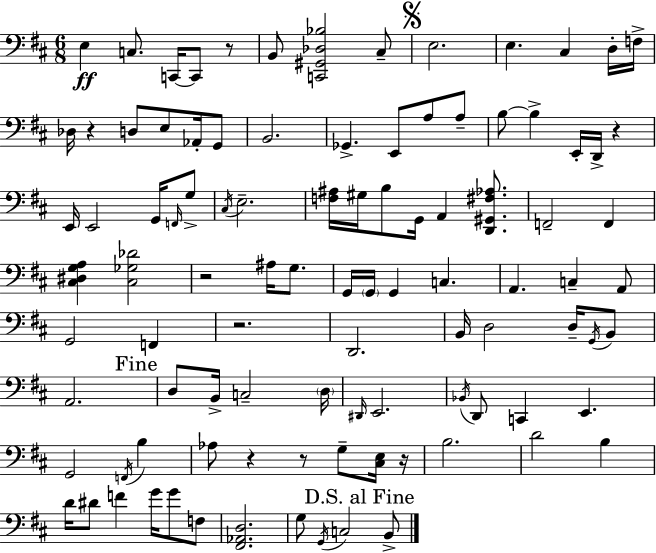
E3/q C3/e. C2/s C2/e R/e B2/e [C2,G#2,Db3,Bb3]/h C#3/e E3/h. E3/q. C#3/q D3/s F3/s Db3/s R/q D3/e E3/e Ab2/s G2/e B2/h. Gb2/q. E2/e A3/e A3/e B3/e B3/q E2/s D2/s R/q E2/s E2/h G2/s {F2/s} G3/e {C#3/s} E3/h. [F3,A#3]/s G#3/s B3/e G2/s A2/q [D2,G#2,F#3,Ab3]/e. F2/h F2/q [C#3,D#3,G3,A3]/q [C#3,Gb3,Db4]/h R/h A#3/s G3/e. G2/s G2/s G2/q C3/q. A2/q. C3/q A2/e G2/h F2/q R/h. D2/h. B2/s D3/h D3/s {G2/s} B2/e A2/h. D3/e B2/s C3/h D3/s {D#2/s} E2/h. {Bb2/s} D2/e C2/q E2/q. G2/h {F2/s} B3/q Ab3/e R/q R/e G3/e [C#3,E3]/s R/s B3/h. D4/h B3/q D4/s D#4/e F4/q G4/s G4/e F3/e [F#2,Ab2,D3]/h. G3/e {G2/s} C3/h B2/e